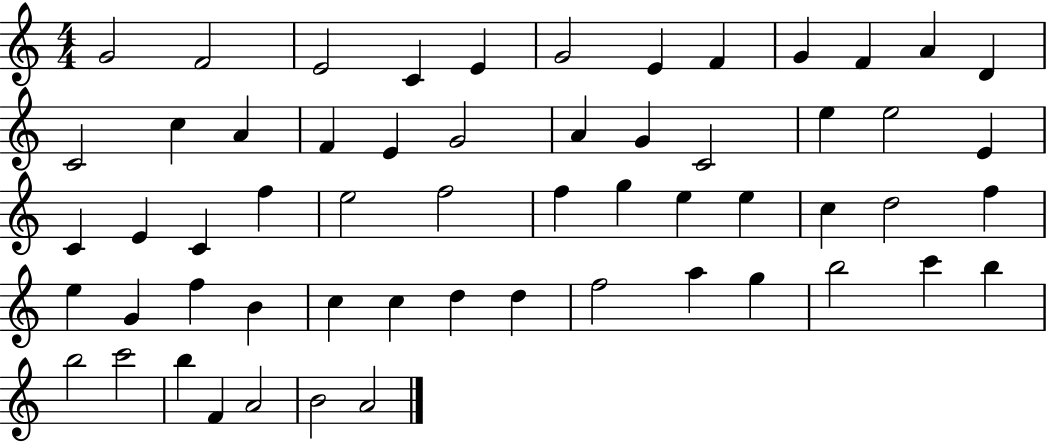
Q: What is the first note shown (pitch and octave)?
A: G4